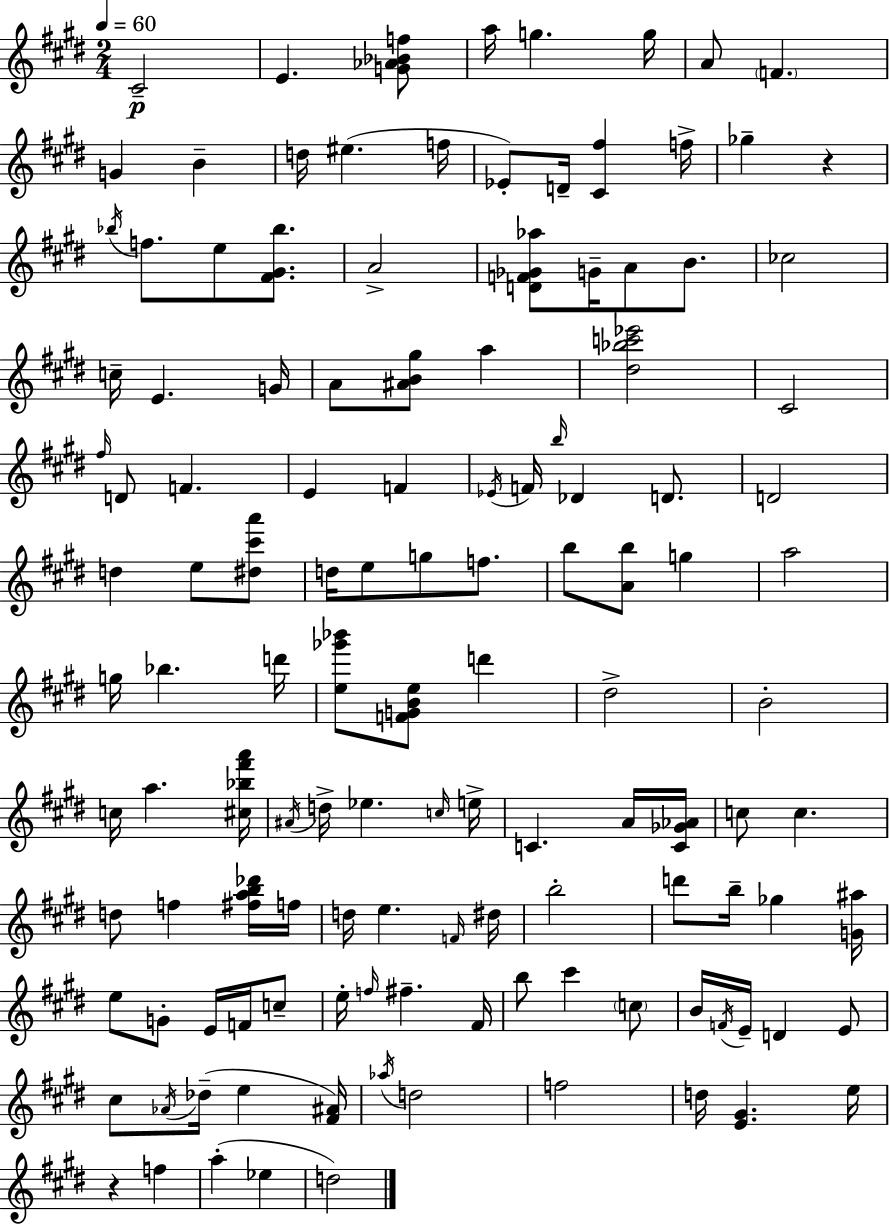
{
  \clef treble
  \numericTimeSignature
  \time 2/4
  \key e \major
  \tempo 4 = 60
  cis'2--\p | e'4. <g' aes' bes' f''>8 | a''16 g''4. g''16 | a'8 \parenthesize f'4. | \break g'4 b'4-- | d''16 eis''4.( f''16 | ees'8-.) d'16-- <cis' fis''>4 f''16-> | ges''4-- r4 | \break \acciaccatura { bes''16 } f''8. e''8 <fis' gis' bes''>8. | a'2-> | <d' f' ges' aes''>8 g'16-- a'8 b'8. | ces''2 | \break c''16-- e'4. g'16 | a'8 <ais' b' gis''>8 a''4 | <dis'' bes'' c''' ees'''>2 | cis'2 | \break \grace { fis''16 } d'8 f'4. | e'4 f'4 | \acciaccatura { ees'16 } f'16 \grace { b''16 } des'4 d'8. | d'2 | \break d''4 e''8 <dis'' cis''' a'''>8 | d''16 e''8 g''8 f''8. | b''8 <a' b''>8 g''4 | a''2 | \break g''16 bes''4. d'''16 | <e'' ges''' bes'''>8 <f' g' b' e''>8 d'''4 | dis''2-> | b'2-. | \break c''16 a''4. <cis'' bes'' fis''' a'''>16 | \acciaccatura { ais'16 } d''16-> ees''4. \grace { c''16 } e''16-> | c'4. a'16 <c' ges' aes'>16 | c''8 c''4. | \break d''8 f''4 <fis'' a'' b'' des'''>16 f''16 | d''16 e''4. \grace { f'16 } dis''16 | b''2-. | d'''8 b''16-- ges''4 <g' ais''>16 | \break e''8 g'8-. e'16 f'16 c''8-- | e''16-. \grace { f''16 } fis''4.-- fis'16 | b''8 cis'''4 \parenthesize c''8 | b'16 \acciaccatura { f'16 } e'16-- d'4 e'8 | \break cis''8 \acciaccatura { aes'16 }( des''16-- e''4 <fis' ais'>16) | \acciaccatura { aes''16 } d''2 | f''2 | d''16 <e' gis'>4. e''16 | \break r4 f''4 | a''4-.( ees''4 | d''2) | \bar "|."
}